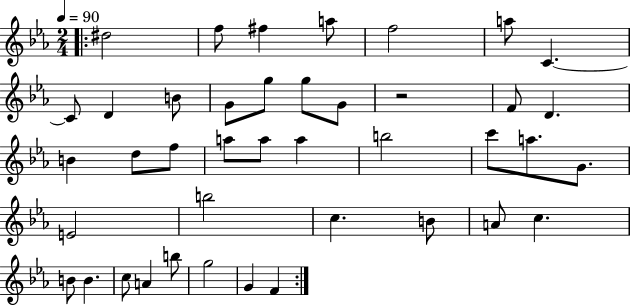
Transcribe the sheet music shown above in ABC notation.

X:1
T:
M:2/4
L:1/8
Q:1/4=90
K:Eb
|: ^d4 | f ^f2 =a | f4 | =a C3- |
C D2 =B | G g g G | z4 | F D3 |
=B2 d f | =a =a =a2 | =b4 | c' =a3/2 G3/2 |
=E4 | =b4 | c3 =B | =A c3 |
=B =B3 | c =A2 =b | g4 | G2 F2 :|